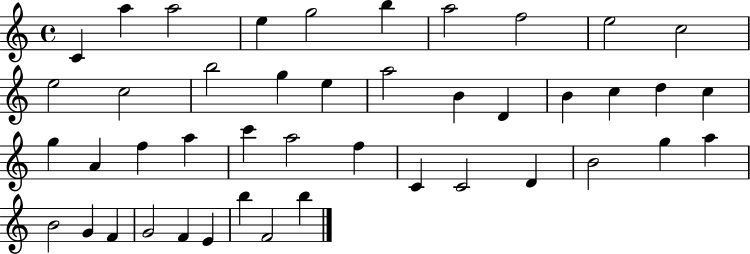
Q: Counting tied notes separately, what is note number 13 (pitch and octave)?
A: B5